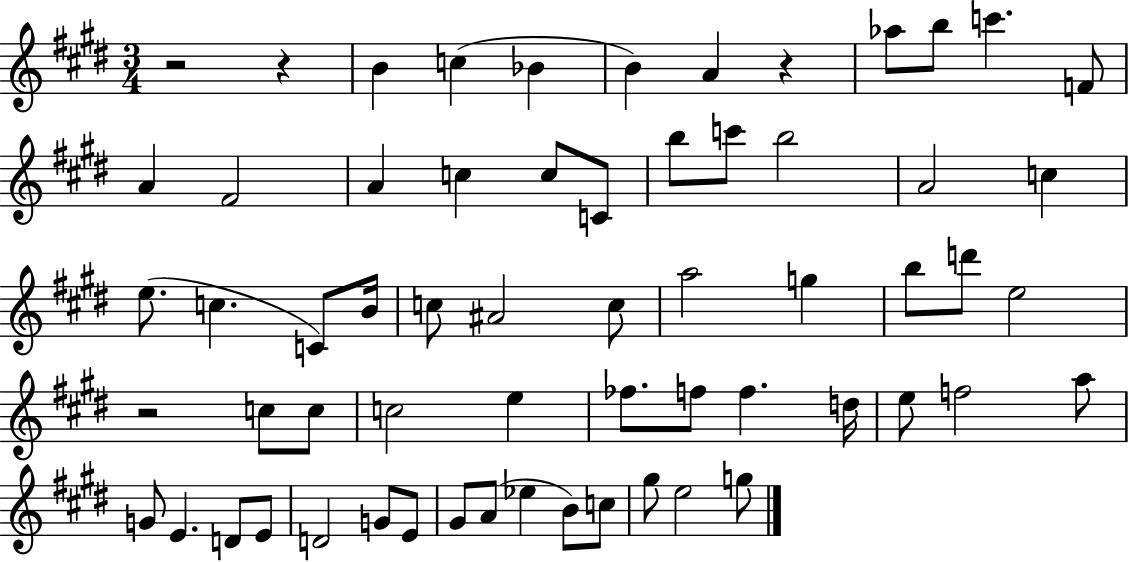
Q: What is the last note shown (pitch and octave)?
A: G5